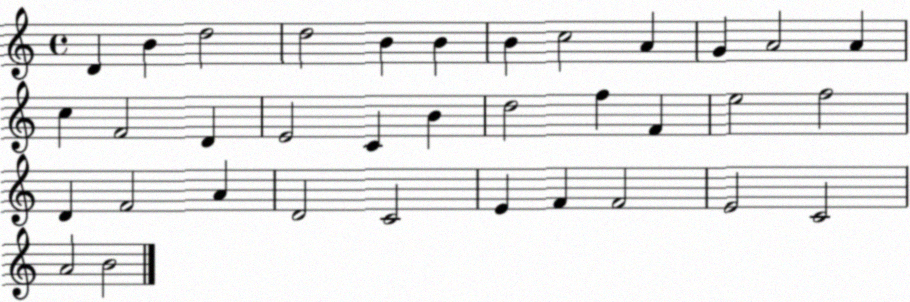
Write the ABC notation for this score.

X:1
T:
M:C
L:1/8
K:C
D2 B2 d4 | d4 B2 B2 | B2 c4 A2 | G2 A4 A2 |
c2 F4 D2 | E4 C2 B2 | d4 f2 F2 | e4 f4 |
D2 F4 A2 | D4 C4 | E2 F2 F4 | E4 C4 |
A4 B4 |]